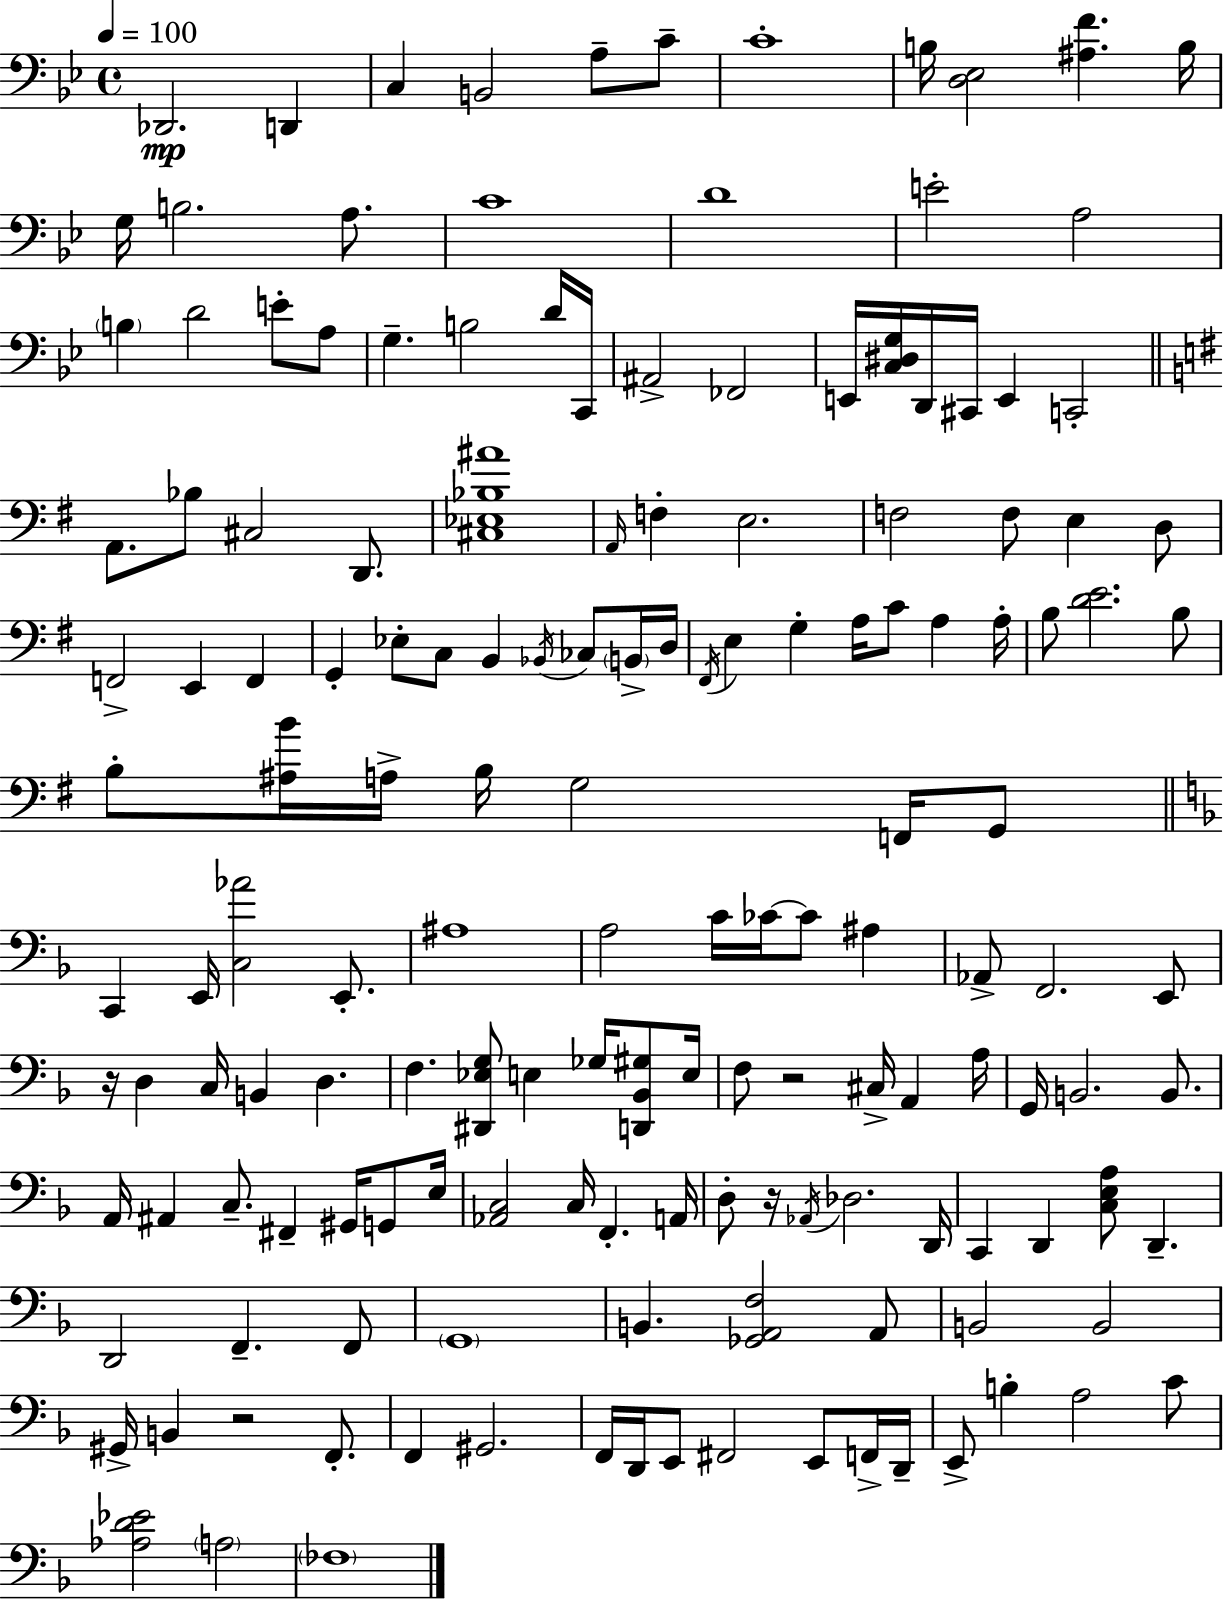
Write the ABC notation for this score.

X:1
T:
M:C
L:1/8
Q:1/4=100
K:Bb clef=bass
!mp!_D,,6 =D,,2 | C,2 =B,,4 !tenuto!A, !tenuto!C | .C8 | =B,/2 [D,E,]4 [^A,F]3 =B,/2 |
G,/2 =B,6 A,3/2 | C8 | D8 | .=E4 A,4 |
=B,2 D4 .=E A, | !tenuto!G,3 =B,4 D/2 C,,/2 | !accent!^A,,4 _F,,4 | =E,,/2 [C,^D,G,]/2 =D,,/2 ^C,,/2 =E,,2 .=C,,4 ||
K:G clef=bass
A,,3/2 _B, ^C,4 D,,3/2 | [^C,_E,_B,^A]8 | {A,,/2} .=F,2 E,6 | =F,4 =F, E,2 D, |
!accent!=F,,4 E,,2 =F,,2 | .G,,2 ._E, C, B,,2 {/_B,,/2} _C, !accent!=B,,/2 D,/2 | {/F,,/2} E,2 .G,2 A,/2 C A,2 .A,/2 | B, [DE]6 B, |
.B, [^A,B]/2 !accent!=A,/2 B,/2 G,4 =F,,/2 G,, ||
K:Dm clef=bass
C,,2 E,,/2 [C,_A]4 .E,,3/2 | ^A,8 | A,4 C/2 _C/2- _C ^A,2 | !accent!_A,, F,,6 E,, |
z/2 D,2 C,/2 =B,,2 D,3 | F,3 [^D,,_E,G,] =E,2 _G,/2 [=D,,B,,^G,] =E,/2 | F, z4 !accent!^C,/2 A,,2 A,/2 | G,,/2 =B,,6 =B,,3/2 |
A,,/2 ^A,,2 !tenuto!C,3/2 !tenuto!^F,,2 ^G,,/2 =G,, E,/2 | [_A,,C,]4 C,/2 .F,,3 =A,,/2 | .D, z/2 {/_A,,/2} _D,6 =D,,/2 | C,,2 D,,2 [C,E,A,] !tenuto!D,,3 |
D,,4 !tenuto!F,,3 F,, | G,,8 | =B,,3 [_G,,A,,F,]4 A,, | =B,,4 =B,,4 |
!accent!^G,,/2 =B,,2 z4 .F,,3/2 | F,,2 ^G,,6 | F,,/2 D,,/2 E,, ^F,,4 E,, !accent!=F,,/2 !tenuto!D,,/2 | !accent!E,, .=B,2 A,4 C |
[_A,D_E]4 =A,4 | _F,8 |]